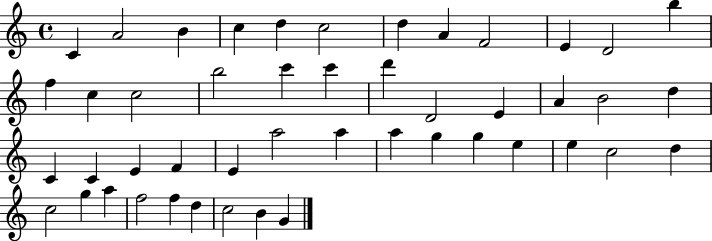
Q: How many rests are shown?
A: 0